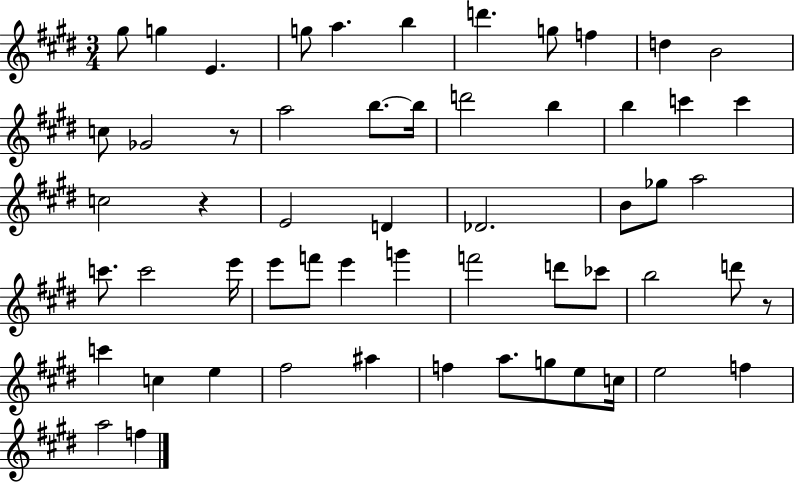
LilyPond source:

{
  \clef treble
  \numericTimeSignature
  \time 3/4
  \key e \major
  gis''8 g''4 e'4. | g''8 a''4. b''4 | d'''4. g''8 f''4 | d''4 b'2 | \break c''8 ges'2 r8 | a''2 b''8.~ b''16 | d'''2 b''4 | b''4 c'''4 c'''4 | \break c''2 r4 | e'2 d'4 | des'2. | b'8 ges''8 a''2 | \break c'''8. c'''2 e'''16 | e'''8 f'''8 e'''4 g'''4 | f'''2 d'''8 ces'''8 | b''2 d'''8 r8 | \break c'''4 c''4 e''4 | fis''2 ais''4 | f''4 a''8. g''8 e''8 c''16 | e''2 f''4 | \break a''2 f''4 | \bar "|."
}